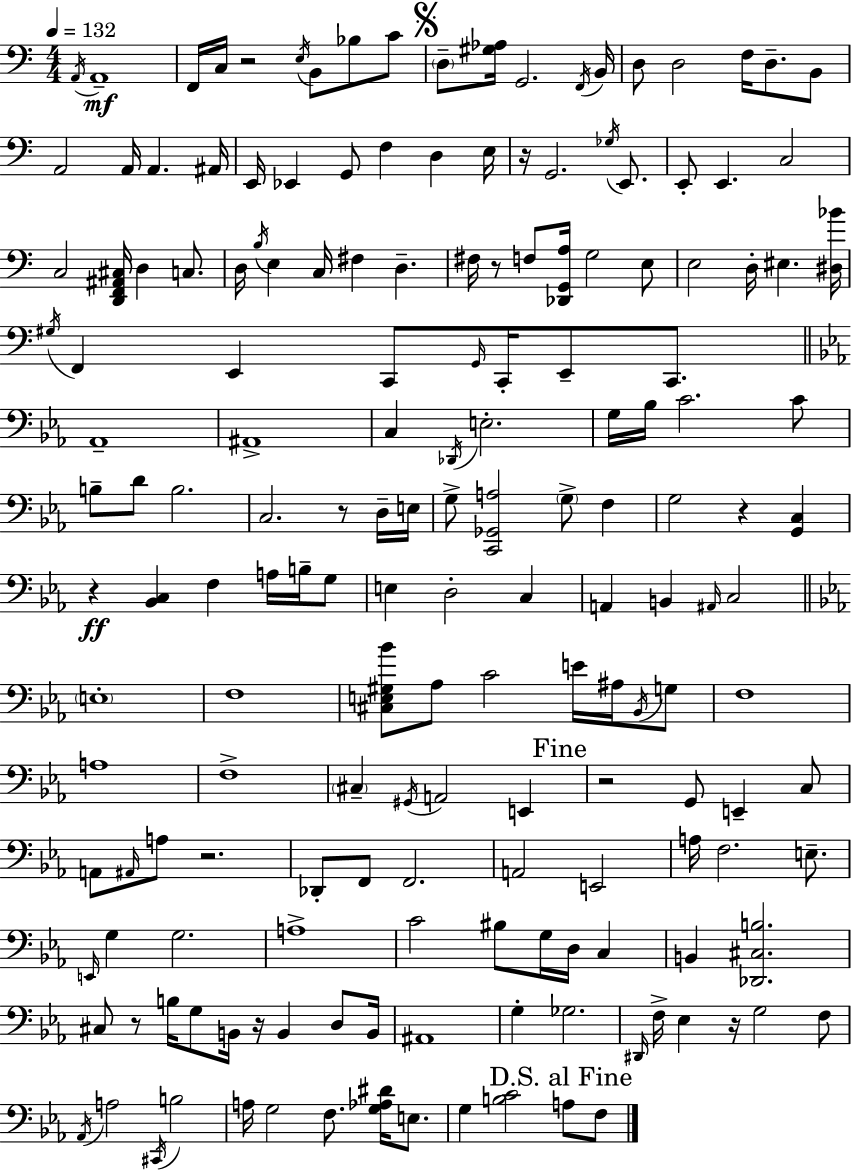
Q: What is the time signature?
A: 4/4